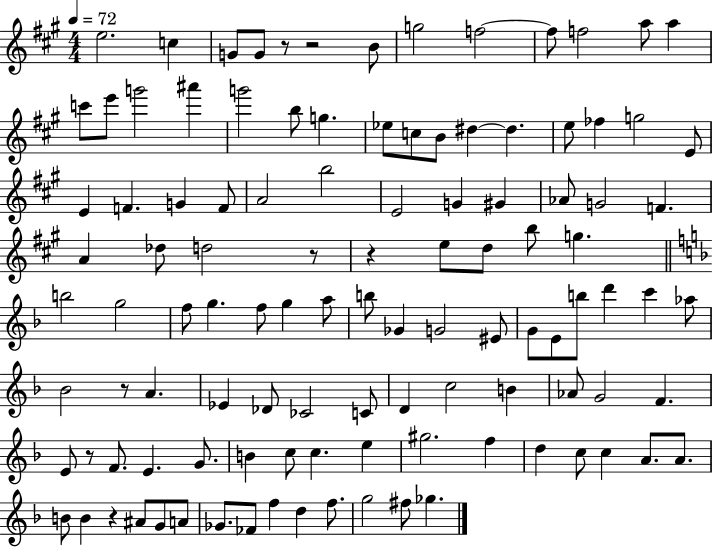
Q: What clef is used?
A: treble